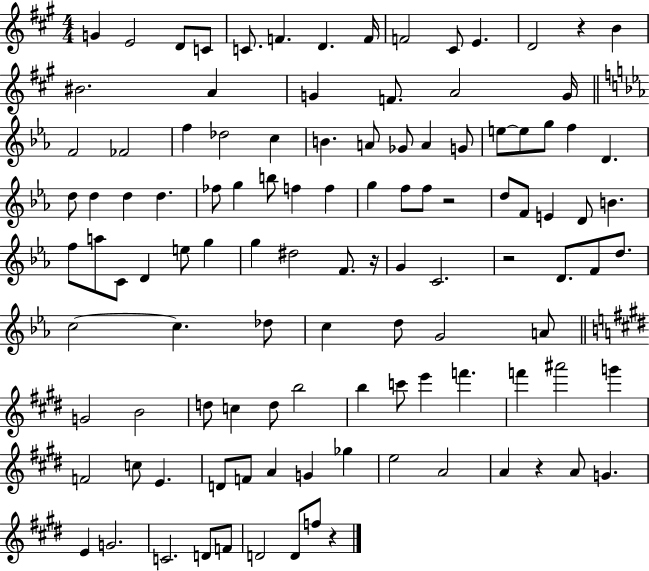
{
  \clef treble
  \numericTimeSignature
  \time 4/4
  \key a \major
  g'4 e'2 d'8 c'8 | c'8. f'4. d'4. f'16 | f'2 cis'8 e'4. | d'2 r4 b'4 | \break bis'2. a'4 | g'4 f'8. a'2 g'16 | \bar "||" \break \key ees \major f'2 fes'2 | f''4 des''2 c''4 | b'4. a'8 ges'8 a'4 g'8 | e''8~ e''8 g''8 f''4 d'4. | \break d''8 d''4 d''4 d''4. | fes''8 g''4 b''8 f''4 f''4 | g''4 f''8 f''8 r2 | d''8 f'8 e'4 d'8 b'4. | \break f''8 a''8 c'8 d'4 e''8 g''4 | g''4 dis''2 f'8. r16 | g'4 c'2. | r2 d'8. f'8 d''8. | \break c''2~ c''4. des''8 | c''4 d''8 g'2 a'8 | \bar "||" \break \key e \major g'2 b'2 | d''8 c''4 d''8 b''2 | b''4 c'''8 e'''4 f'''4. | f'''4 ais'''2 g'''4 | \break f'2 c''8 e'4. | d'8 f'8 a'4 g'4 ges''4 | e''2 a'2 | a'4 r4 a'8 g'4. | \break e'4 g'2. | c'2. d'8 f'8 | d'2 d'8 f''8 r4 | \bar "|."
}